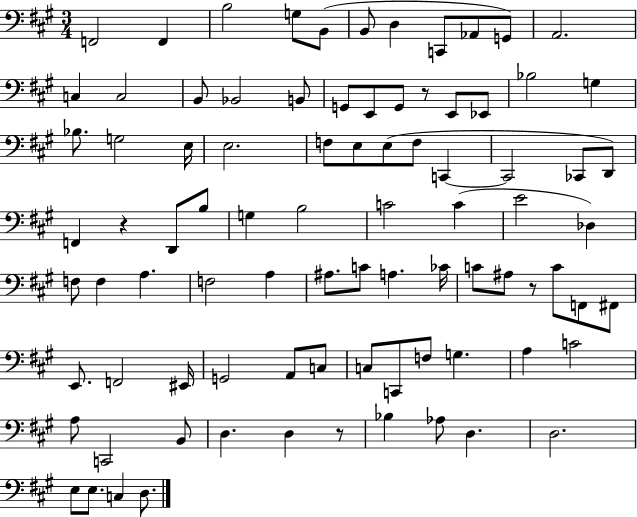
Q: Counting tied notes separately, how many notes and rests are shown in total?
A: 87